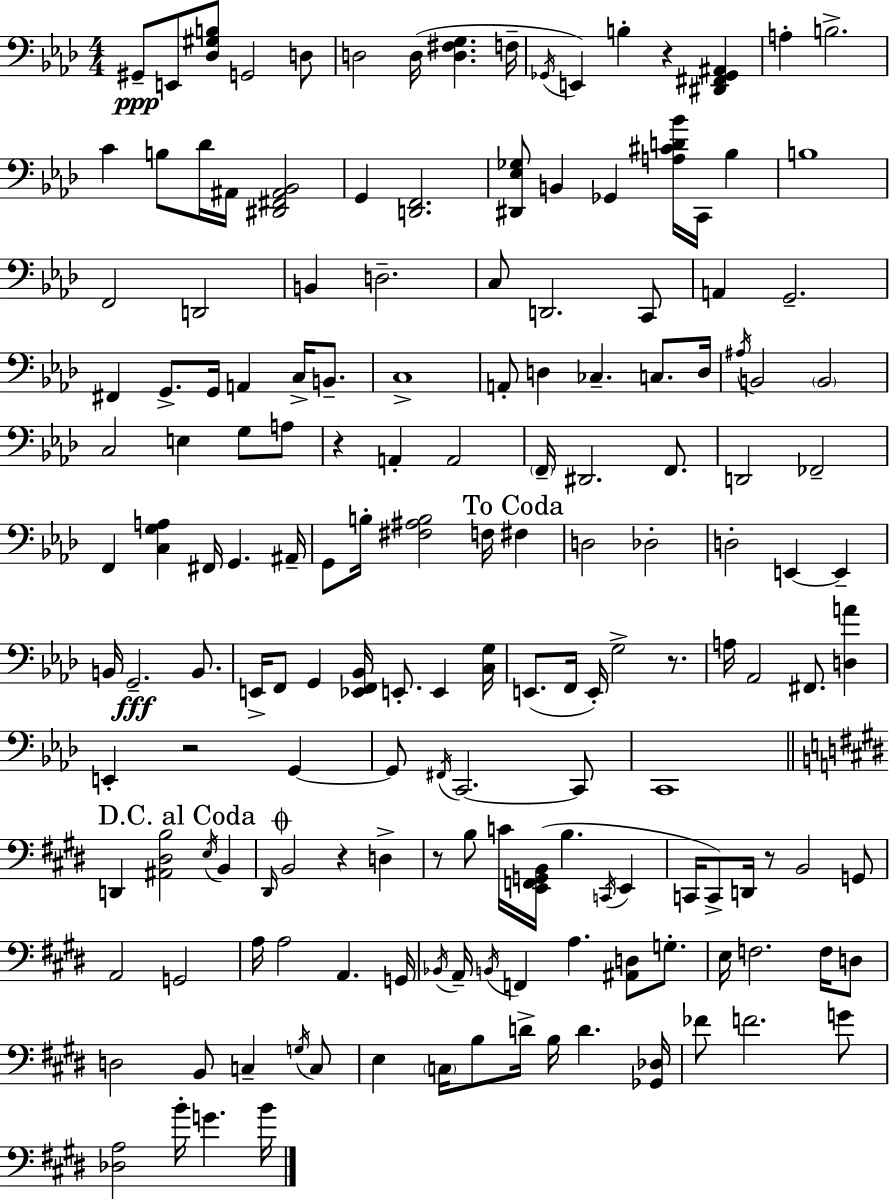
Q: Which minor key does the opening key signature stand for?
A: F minor